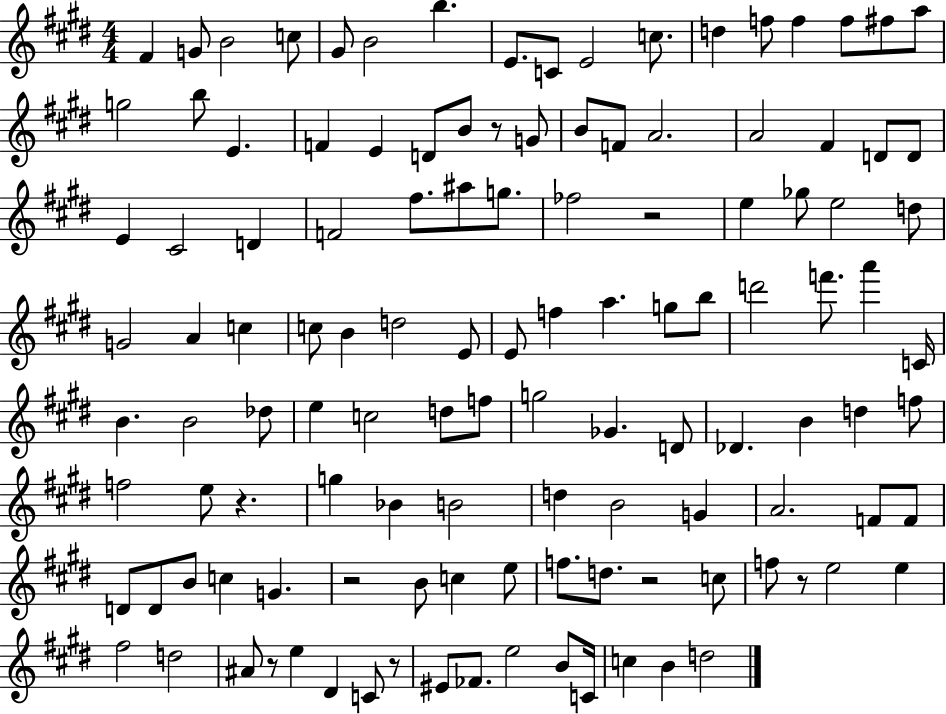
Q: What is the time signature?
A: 4/4